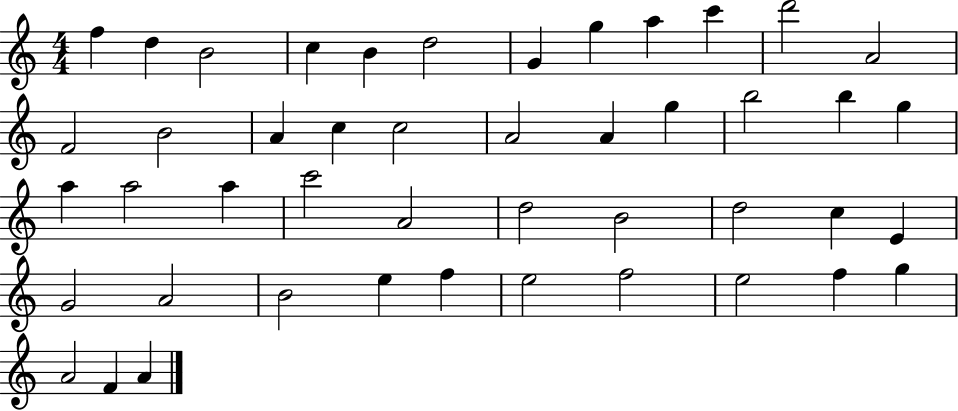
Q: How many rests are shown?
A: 0